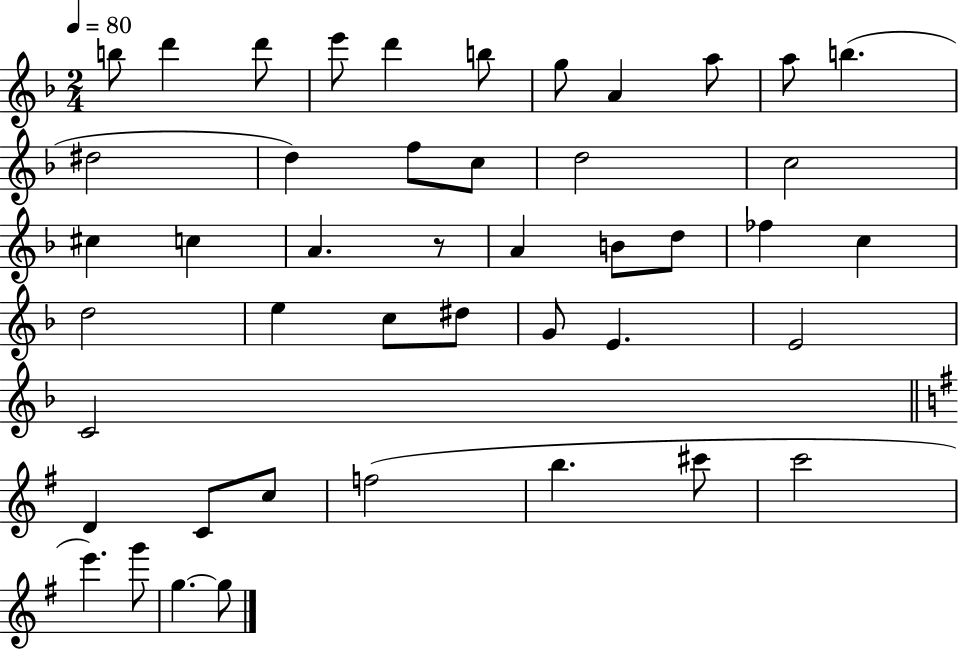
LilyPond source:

{
  \clef treble
  \numericTimeSignature
  \time 2/4
  \key f \major
  \tempo 4 = 80
  b''8 d'''4 d'''8 | e'''8 d'''4 b''8 | g''8 a'4 a''8 | a''8 b''4.( | \break dis''2 | d''4) f''8 c''8 | d''2 | c''2 | \break cis''4 c''4 | a'4. r8 | a'4 b'8 d''8 | fes''4 c''4 | \break d''2 | e''4 c''8 dis''8 | g'8 e'4. | e'2 | \break c'2 | \bar "||" \break \key e \minor d'4 c'8 c''8 | f''2( | b''4. cis'''8 | c'''2 | \break e'''4.) g'''8 | g''4.~ g''8 | \bar "|."
}